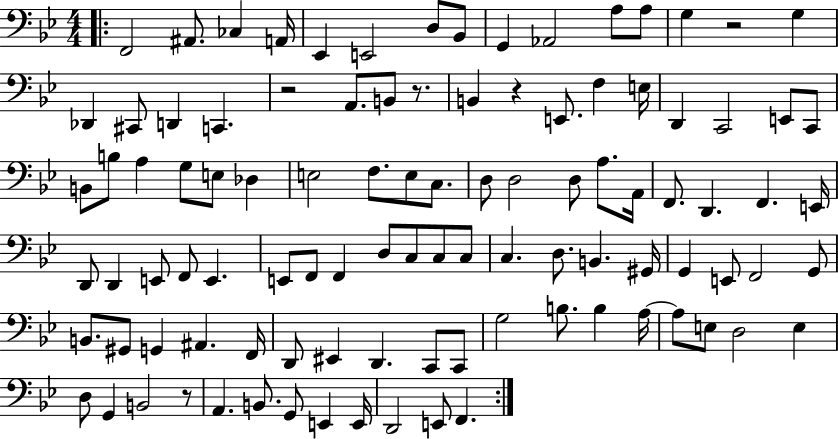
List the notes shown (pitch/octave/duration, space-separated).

F2/h A#2/e. Cb3/q A2/s Eb2/q E2/h D3/e Bb2/e G2/q Ab2/h A3/e A3/e G3/q R/h G3/q Db2/q C#2/e D2/q C2/q. R/h A2/e. B2/e R/e. B2/q R/q E2/e. F3/q E3/s D2/q C2/h E2/e C2/e B2/e B3/e A3/q G3/e E3/e Db3/q E3/h F3/e. E3/e C3/e. D3/e D3/h D3/e A3/e. A2/s F2/e. D2/q. F2/q. E2/s D2/e D2/q E2/e F2/e E2/q. E2/e F2/e F2/q D3/e C3/e C3/e C3/e C3/q. D3/e. B2/q. G#2/s G2/q E2/e F2/h G2/e B2/e. G#2/e G2/q A#2/q. F2/s D2/e E#2/q D2/q. C2/e C2/e G3/h B3/e. B3/q A3/s A3/e E3/e D3/h E3/q D3/e G2/q B2/h R/e A2/q. B2/e. G2/e E2/q E2/s D2/h E2/e F2/q.